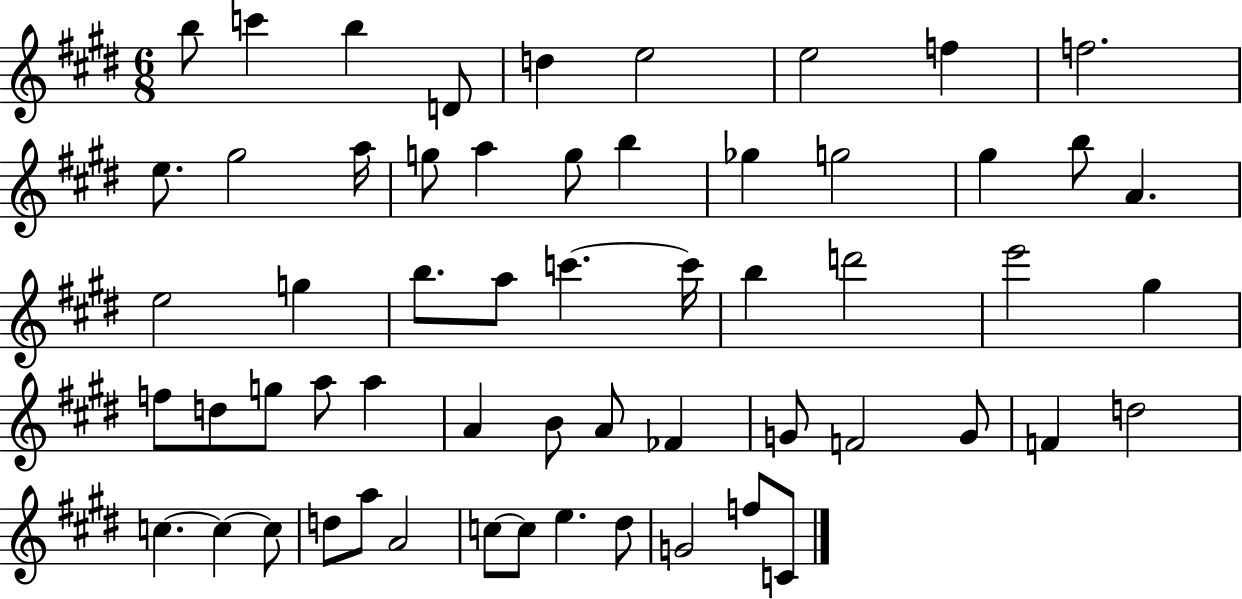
B5/e C6/q B5/q D4/e D5/q E5/h E5/h F5/q F5/h. E5/e. G#5/h A5/s G5/e A5/q G5/e B5/q Gb5/q G5/h G#5/q B5/e A4/q. E5/h G5/q B5/e. A5/e C6/q. C6/s B5/q D6/h E6/h G#5/q F5/e D5/e G5/e A5/e A5/q A4/q B4/e A4/e Fb4/q G4/e F4/h G4/e F4/q D5/h C5/q. C5/q C5/e D5/e A5/e A4/h C5/e C5/e E5/q. D#5/e G4/h F5/e C4/e